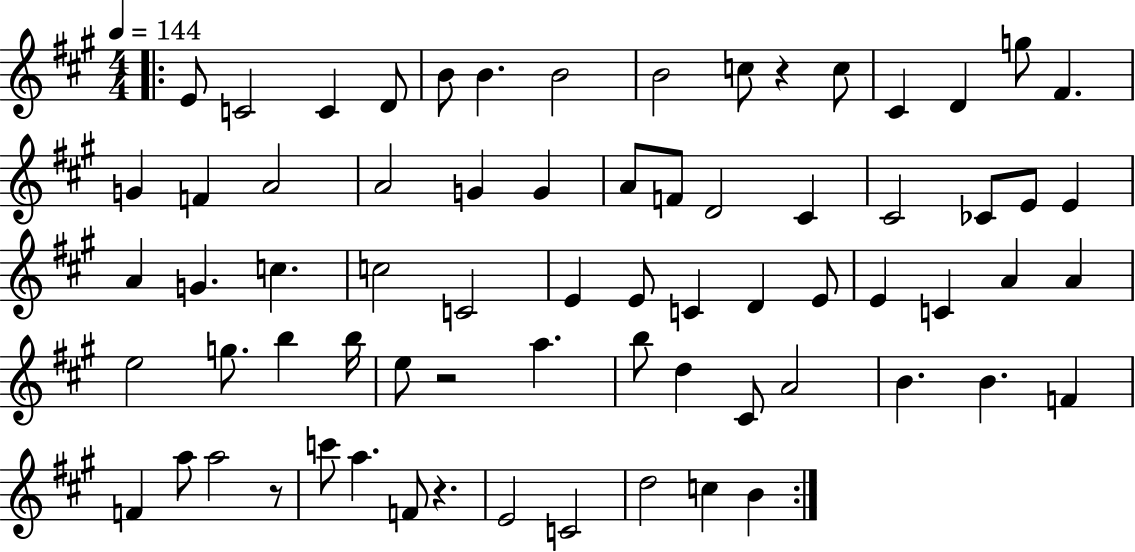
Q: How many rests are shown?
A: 4